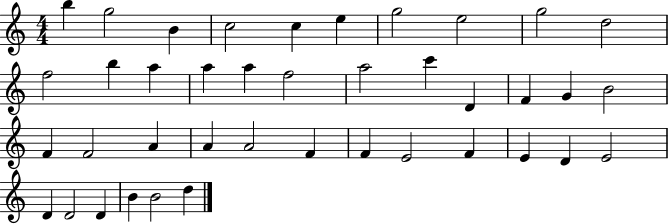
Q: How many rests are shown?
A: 0